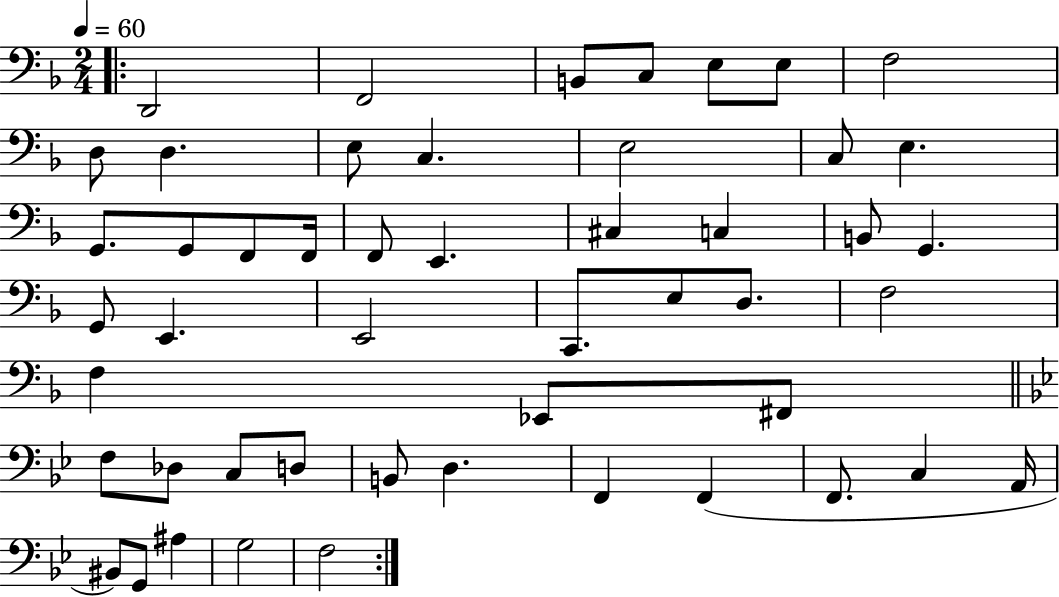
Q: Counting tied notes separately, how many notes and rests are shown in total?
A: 50